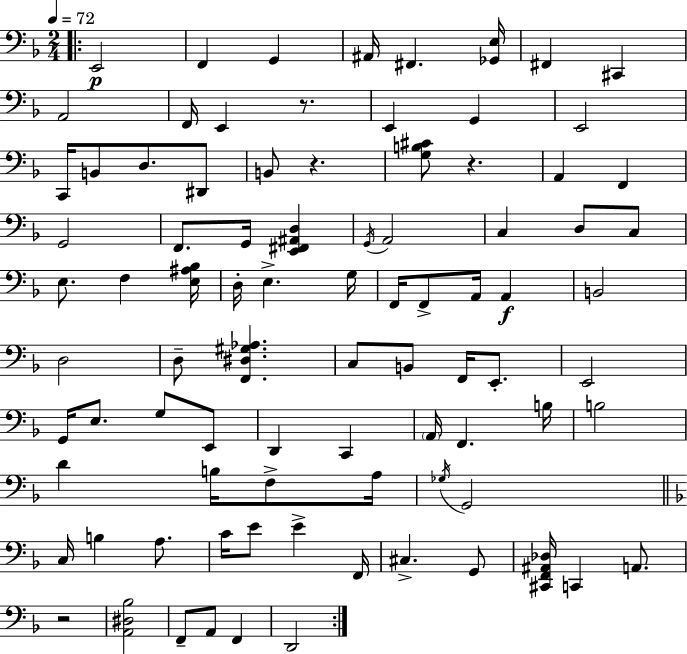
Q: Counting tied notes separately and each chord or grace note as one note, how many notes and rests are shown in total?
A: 87